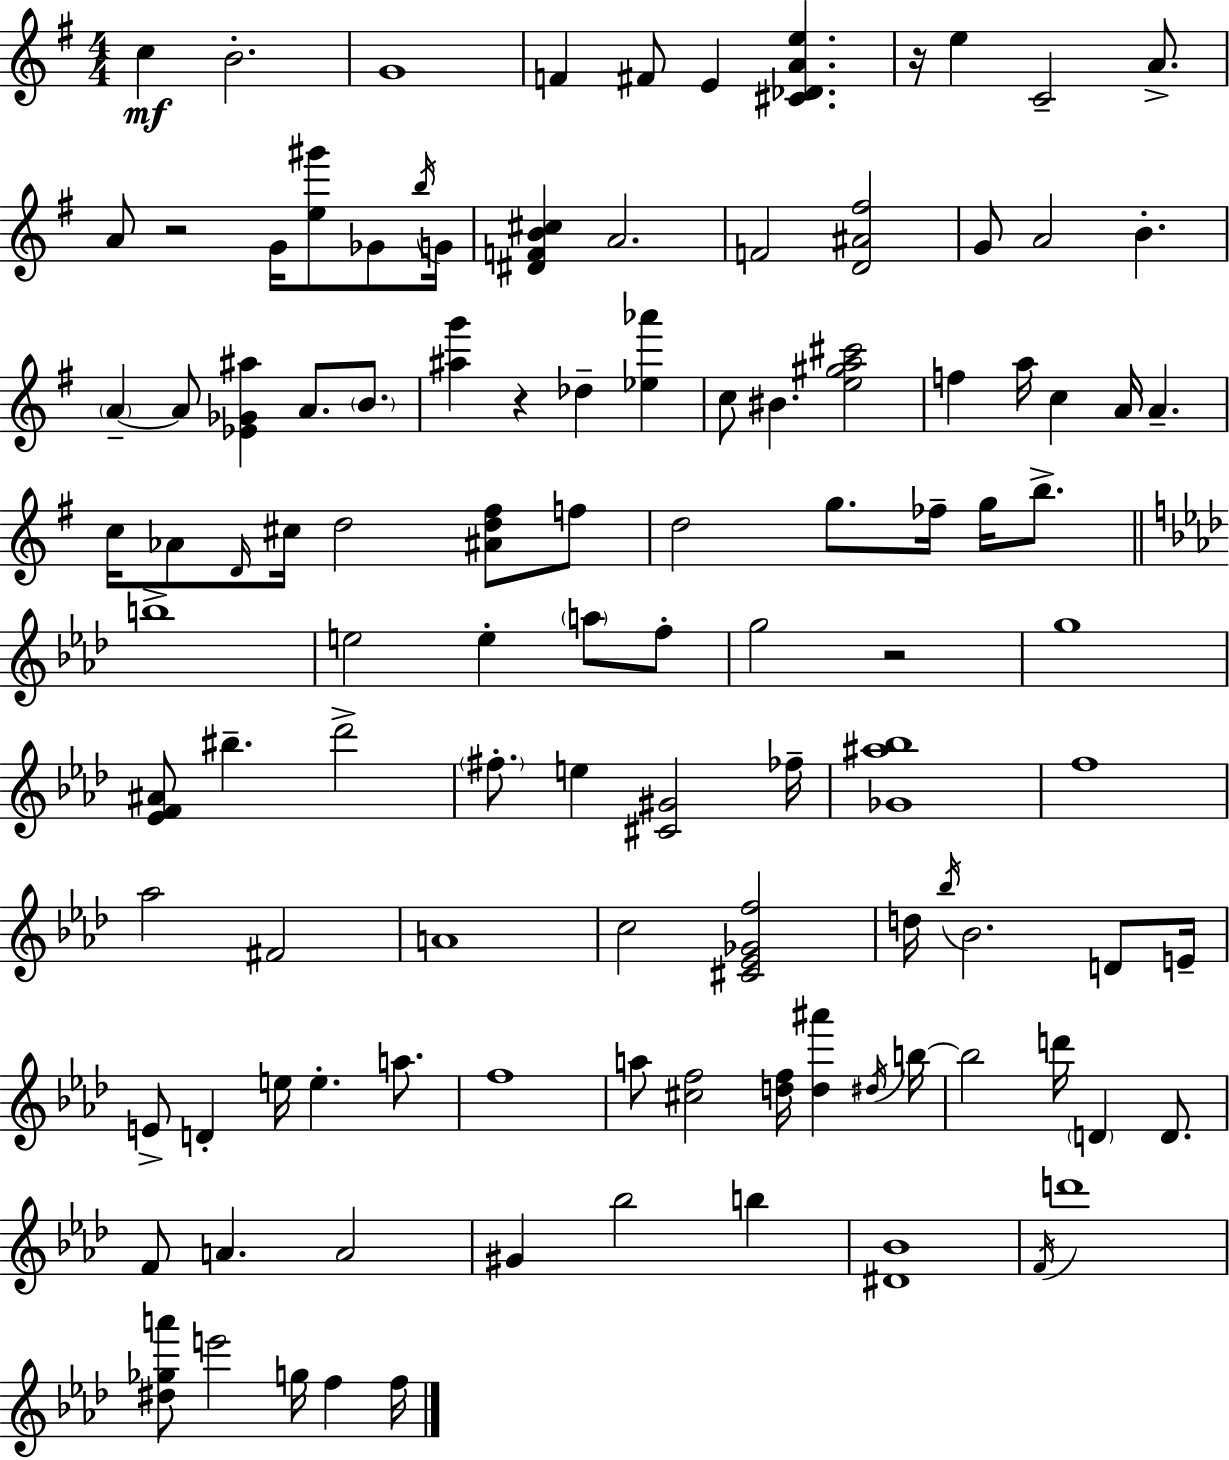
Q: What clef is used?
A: treble